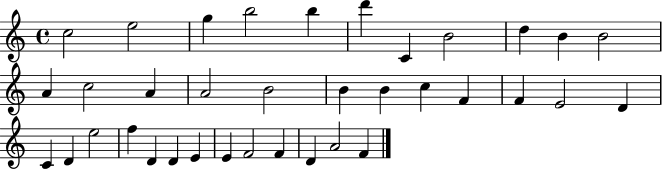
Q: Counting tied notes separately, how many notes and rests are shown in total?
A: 36